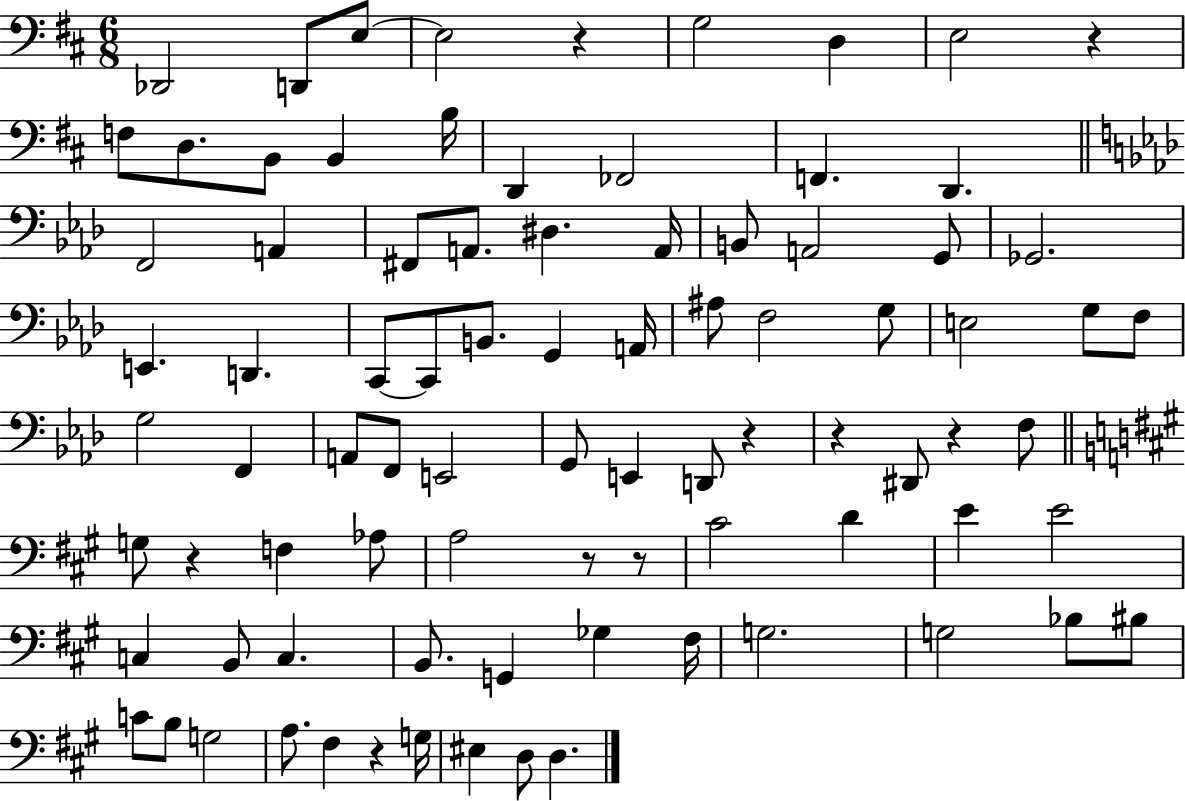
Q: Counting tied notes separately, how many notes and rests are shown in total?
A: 86